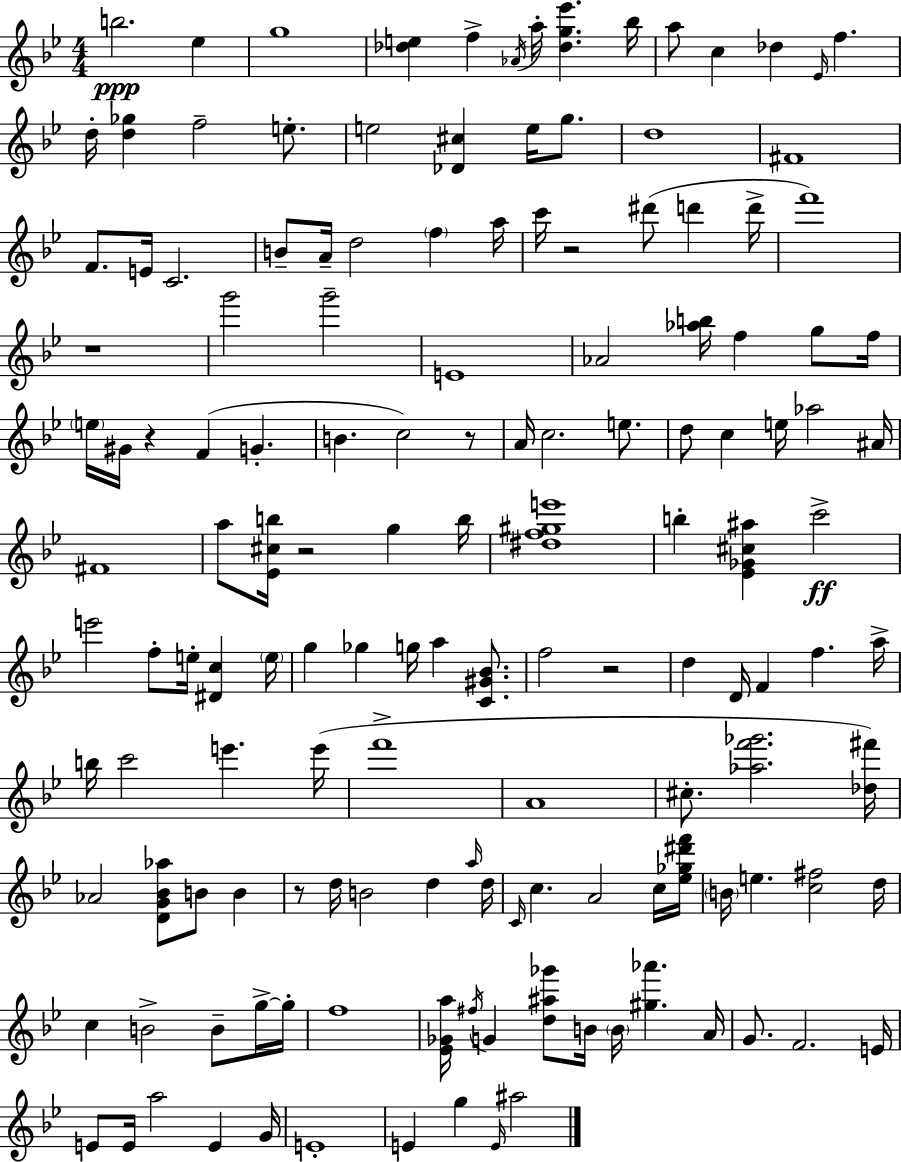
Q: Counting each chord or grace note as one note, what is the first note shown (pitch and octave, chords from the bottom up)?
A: B5